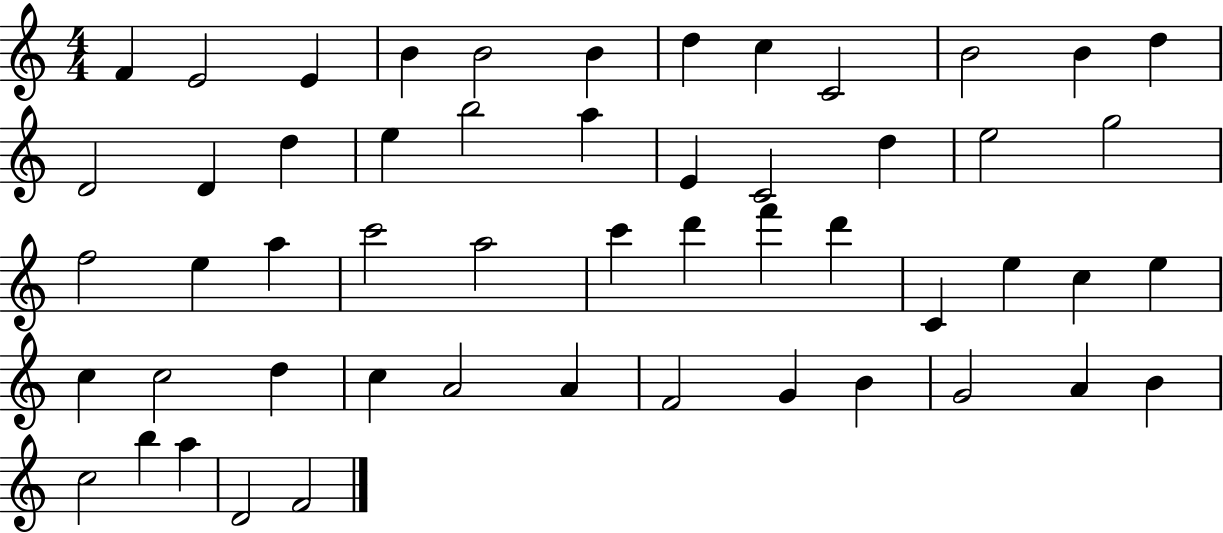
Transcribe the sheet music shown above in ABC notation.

X:1
T:
M:4/4
L:1/8
K:C
F2 E4 E2 | B2 B4 B2 | d2 c2 C4 | B4 B2 d2 |
D4 D2 d2 | e2 b4 a2 | E2 C4 d2 | e4 g4 |
f4 e2 a2 | c'4 a4 | c'2 d'2 f'2 d'2 | C2 e2 c2 e2 |
c2 c4 d2 | c2 A4 A2 | F4 G2 B2 | G4 A2 B2 |
c4 b2 a2 | D4 F4 |]